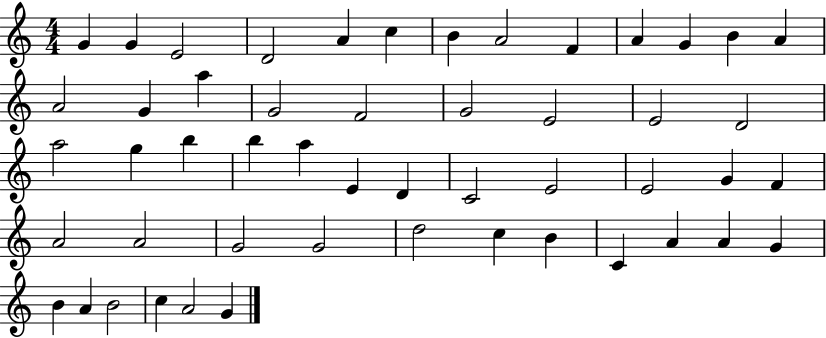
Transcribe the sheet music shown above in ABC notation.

X:1
T:
M:4/4
L:1/8
K:C
G2 G2 E4 | D4 A2 c2 | B2 A4 F2 | A2 G2 B2 A2 |
A4 G2 a2 | G4 F4 | G4 E4 | E4 D4 |
a4 g2 b2 | b2 a2 E2 D2 | C4 E4 | E4 G2 F2 |
A4 A4 | G4 G4 | d4 c2 B2 | C2 A2 A2 G2 |
B2 A2 B4 | c2 A4 G2 |]